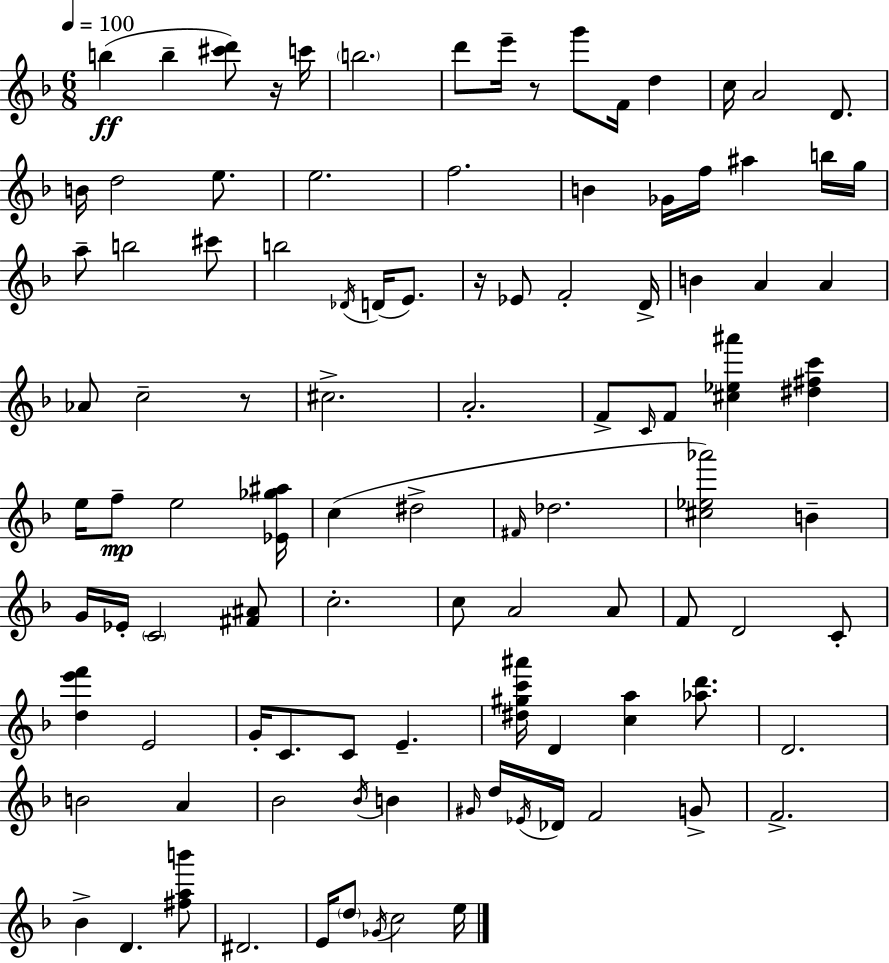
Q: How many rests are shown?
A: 4